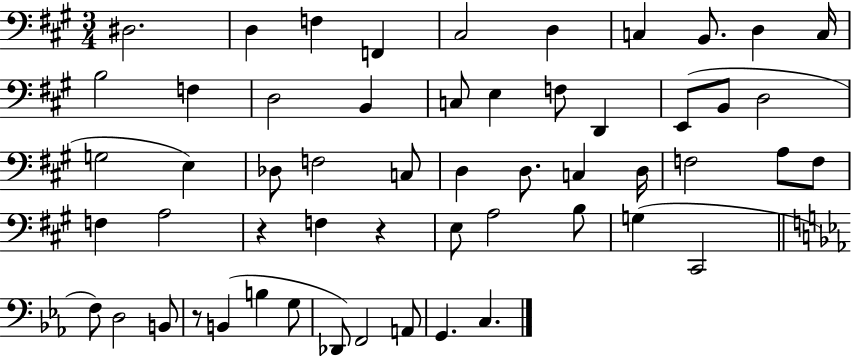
D#3/h. D3/q F3/q F2/q C#3/h D3/q C3/q B2/e. D3/q C3/s B3/h F3/q D3/h B2/q C3/e E3/q F3/e D2/q E2/e B2/e D3/h G3/h E3/q Db3/e F3/h C3/e D3/q D3/e. C3/q D3/s F3/h A3/e F3/e F3/q A3/h R/q F3/q R/q E3/e A3/h B3/e G3/q C#2/h F3/e D3/h B2/e R/e B2/q B3/q G3/e Db2/e F2/h A2/e G2/q. C3/q.